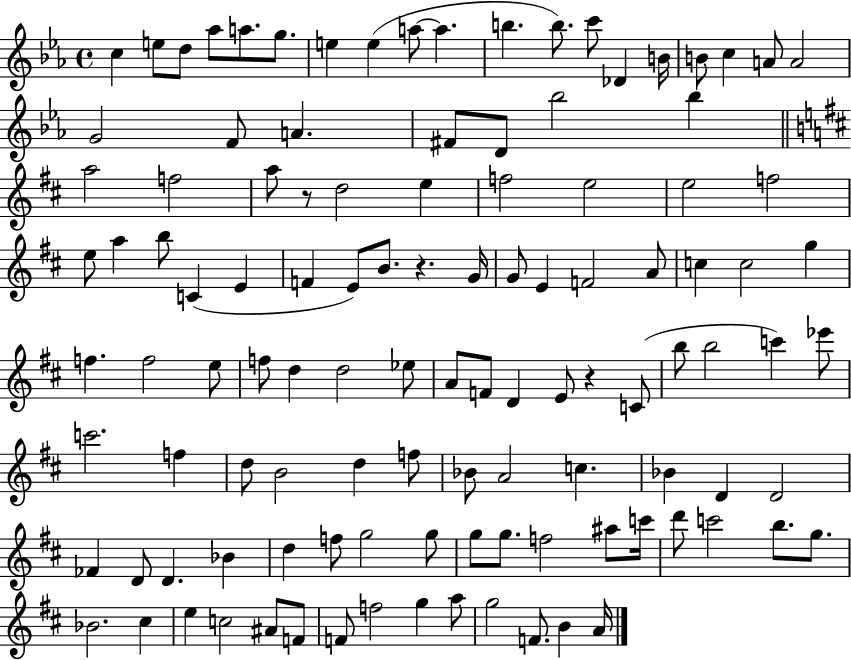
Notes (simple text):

C5/q E5/e D5/e Ab5/e A5/e. G5/e. E5/q E5/q A5/e A5/q. B5/q. B5/e. C6/e Db4/q B4/s B4/e C5/q A4/e A4/h G4/h F4/e A4/q. F#4/e D4/e Bb5/h Bb5/q A5/h F5/h A5/e R/e D5/h E5/q F5/h E5/h E5/h F5/h E5/e A5/q B5/e C4/q E4/q F4/q E4/e B4/e. R/q. G4/s G4/e E4/q F4/h A4/e C5/q C5/h G5/q F5/q. F5/h E5/e F5/e D5/q D5/h Eb5/e A4/e F4/e D4/q E4/e R/q C4/e B5/e B5/h C6/q Eb6/e C6/h. F5/q D5/e B4/h D5/q F5/e Bb4/e A4/h C5/q. Bb4/q D4/q D4/h Fb4/q D4/e D4/q. Bb4/q D5/q F5/e G5/h G5/e G5/e G5/e. F5/h A#5/e C6/s D6/e C6/h B5/e. G5/e. Bb4/h. C#5/q E5/q C5/h A#4/e F4/e F4/e F5/h G5/q A5/e G5/h F4/e. B4/q A4/s